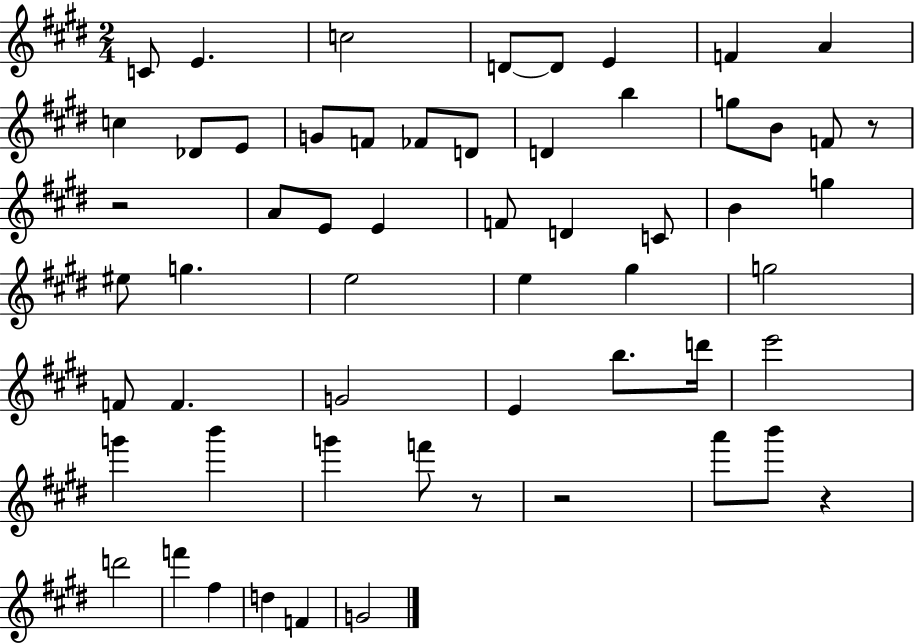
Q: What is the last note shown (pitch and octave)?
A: G4